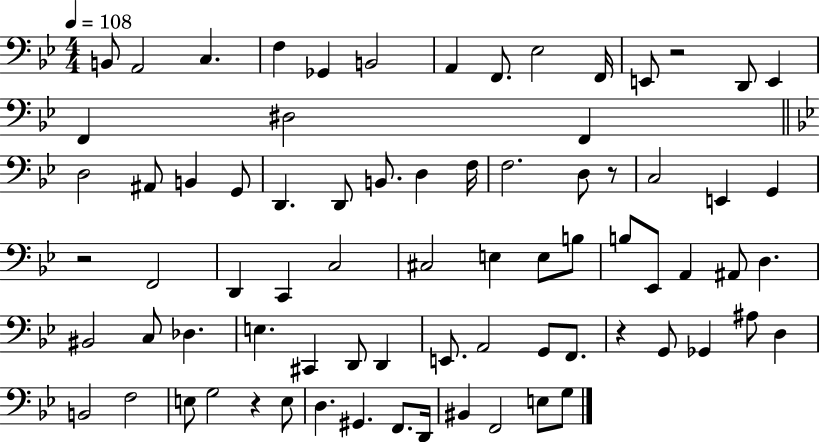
{
  \clef bass
  \numericTimeSignature
  \time 4/4
  \key bes \major
  \tempo 4 = 108
  b,8 a,2 c4. | f4 ges,4 b,2 | a,4 f,8. ees2 f,16 | e,8 r2 d,8 e,4 | \break f,4 dis2 f,4 | \bar "||" \break \key bes \major d2 ais,8 b,4 g,8 | d,4. d,8 b,8. d4 f16 | f2. d8 r8 | c2 e,4 g,4 | \break r2 f,2 | d,4 c,4 c2 | cis2 e4 e8 b8 | b8 ees,8 a,4 ais,8 d4. | \break bis,2 c8 des4. | e4. cis,4 d,8 d,4 | e,8. a,2 g,8 f,8. | r4 g,8 ges,4 ais8 d4 | \break b,2 f2 | e8 g2 r4 e8 | d4. gis,4. f,8. d,16 | bis,4 f,2 e8 g8 | \break \bar "|."
}